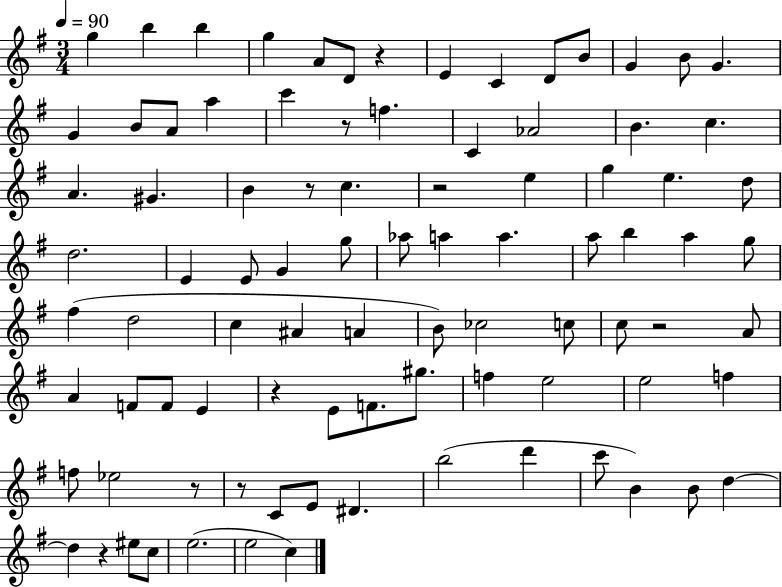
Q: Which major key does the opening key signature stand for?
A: G major